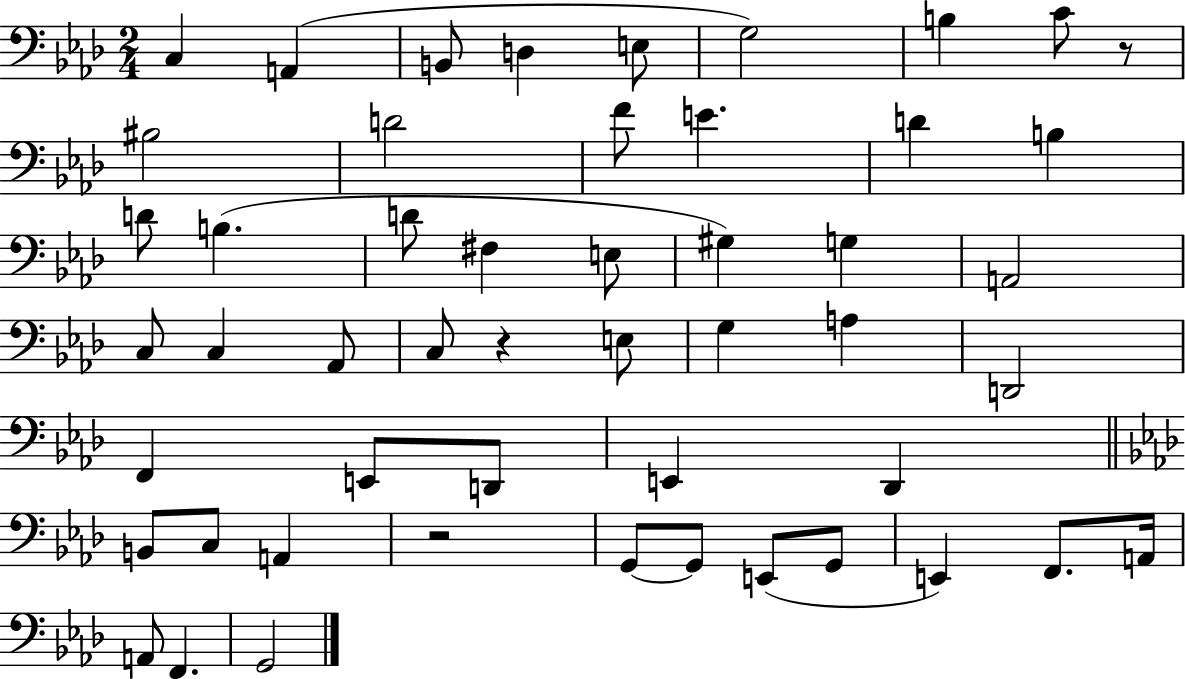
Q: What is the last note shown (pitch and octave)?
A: G2